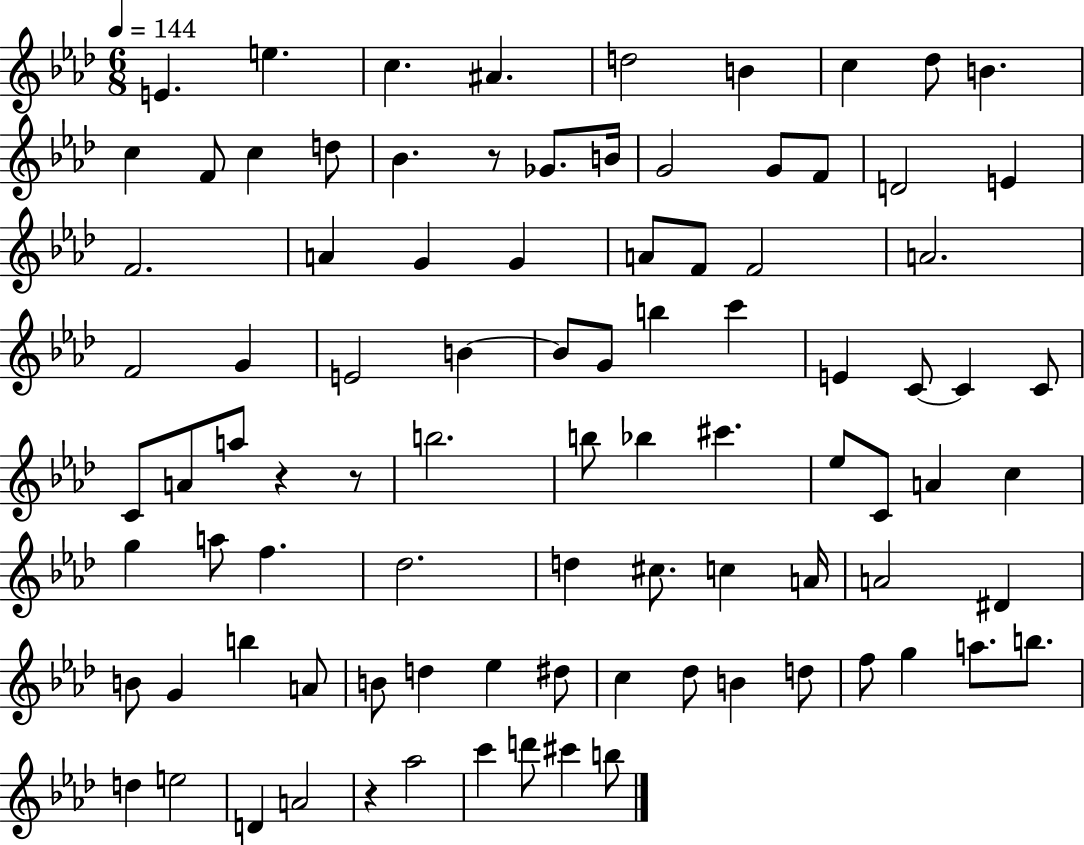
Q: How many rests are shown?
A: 4